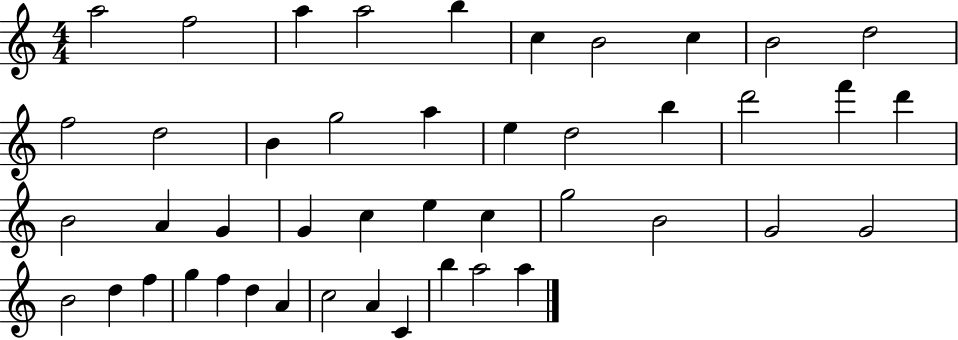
X:1
T:
M:4/4
L:1/8
K:C
a4 f4 | a2 a4 b2 | c2 B4 c2 | B4 d4 |
f4 d4 | B2 g4 a2 | e2 d4 b2 | d'4 f'2 d'2 |
B4 A2 G2 | G2 c2 e2 c2 | g4 B4 | G4 G4 |
B4 d2 f2 | g2 f2 d2 A2 | c4 A2 C2 | b2 a4 a2 |]